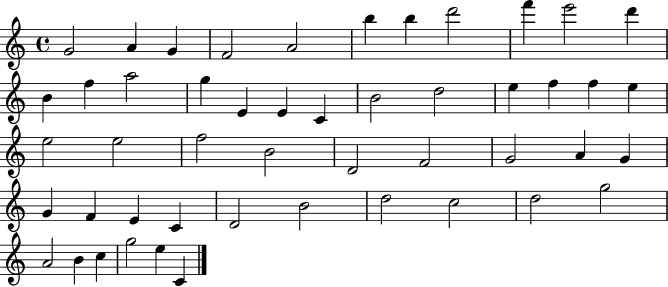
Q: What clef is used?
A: treble